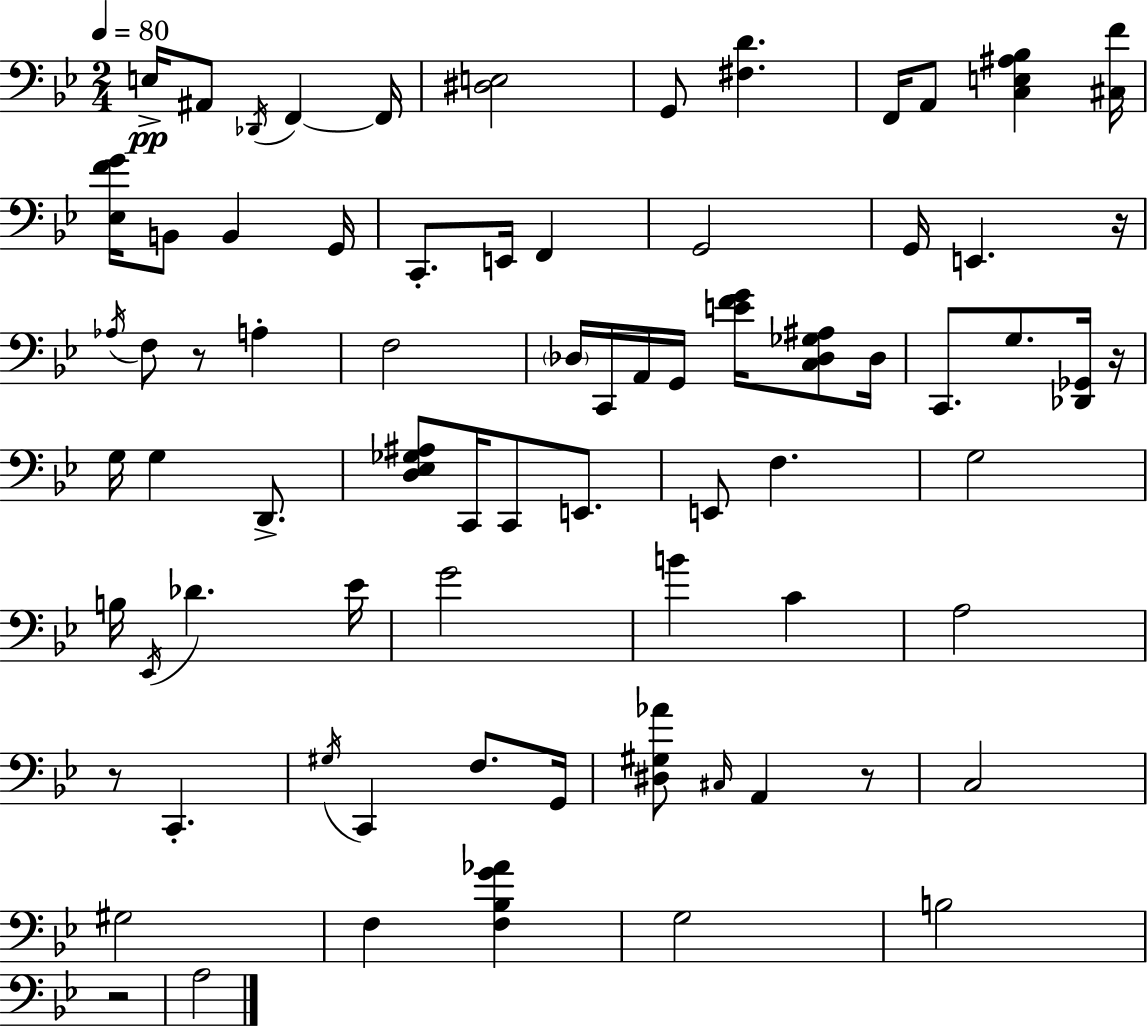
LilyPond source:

{
  \clef bass
  \numericTimeSignature
  \time 2/4
  \key bes \major
  \tempo 4 = 80
  e16->\pp ais,8 \acciaccatura { des,16 } f,4~ f,16 | <dis e>2 | g,8 <fis d'>4. | f,16 a,8 <c e ais bes>4 <cis f'>16 | \break <ees f' g'>16 b,8 b,4 g,16 | c,8.-. e,16 f,4 | g,2 | g,16 e,4. r16 | \break \acciaccatura { aes16 } f8 r8 a4-. | f2 | \parenthesize des16 c,16 a,16 g,16 <e' f' g'>16 <c des ges ais>8 des16 | c,8. g8. <des, ges,>16 r16 | \break g16 g4 d,8.-> | <d ees ges ais>8 c,16 c,8 e,8. | e,8 f4. | g2 | \break b16 \acciaccatura { ees,16 } des'4. ees'16 | g'2 | b'4 c'4 | a2 | \break r8 c,4.-. | \acciaccatura { gis16 } c,4 f8. g,16 | <dis gis aes'>8 \grace { cis16 } a,4 r8 | c2 | \break gis2 | f4 <f bes g' aes'>4 | g2 | b2 | \break r2 | a2 | \bar "|."
}